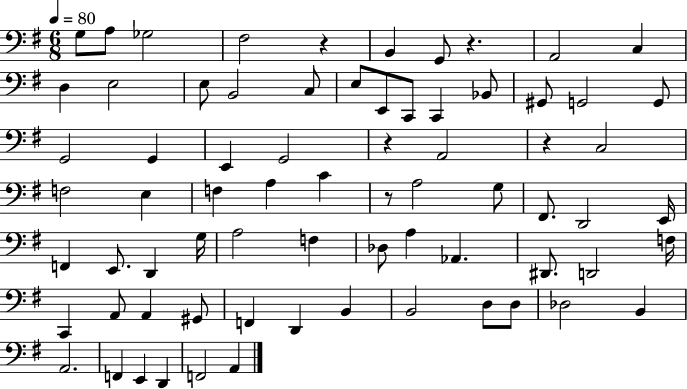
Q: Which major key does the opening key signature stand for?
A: G major